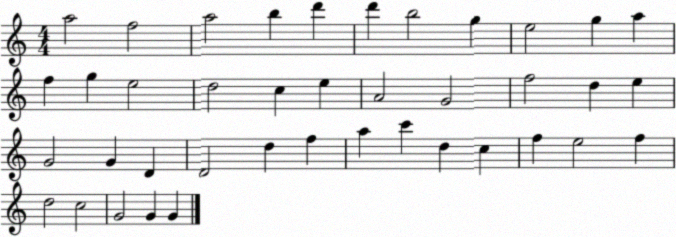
X:1
T:
M:4/4
L:1/8
K:C
a4 f4 | a4 b2 d'2 | d'2 b4 g2 | e4 g2 a2 |
f2 g2 e4 | d4 c2 e2 | A4 G4 | f4 d2 e2 |
G4 G2 D2 | D4 d2 f2 | a2 c'2 d2 c2 | f2 e4 f2 |
d4 c4 | G4 G2 G2 |]